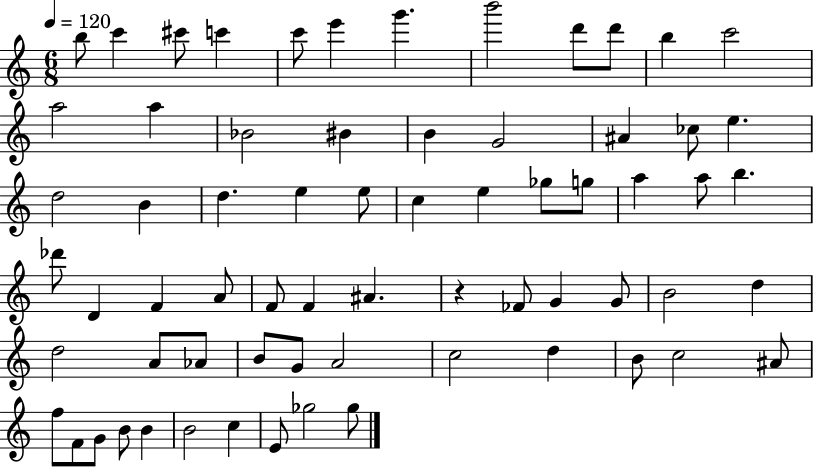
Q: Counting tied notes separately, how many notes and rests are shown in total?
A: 67